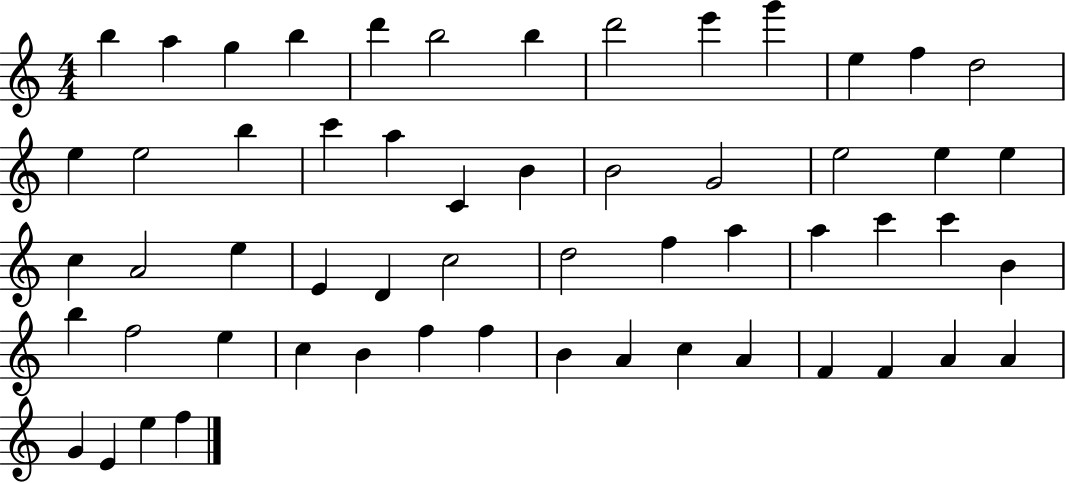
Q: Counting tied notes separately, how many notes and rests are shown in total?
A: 57